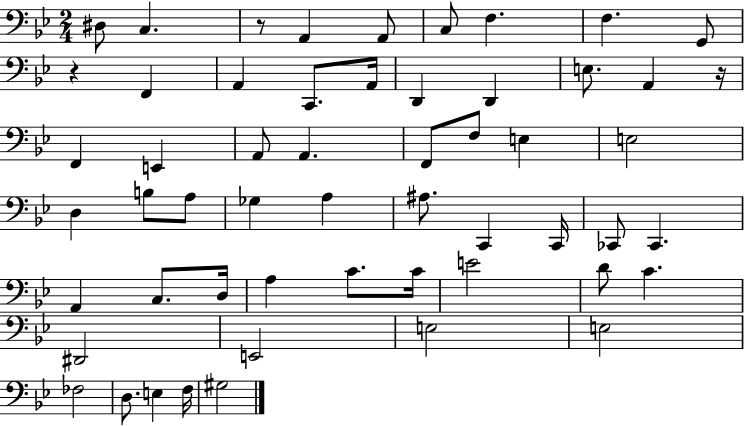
D#3/e C3/q. R/e A2/q A2/e C3/e F3/q. F3/q. G2/e R/q F2/q A2/q C2/e. A2/s D2/q D2/q E3/e. A2/q R/s F2/q E2/q A2/e A2/q. F2/e F3/e E3/q E3/h D3/q B3/e A3/e Gb3/q A3/q A#3/e. C2/q C2/s Cb2/e Cb2/q. A2/q C3/e. D3/s A3/q C4/e. C4/s E4/h D4/e C4/q. D#2/h E2/h E3/h E3/h Fb3/h D3/e. E3/q F3/s G#3/h